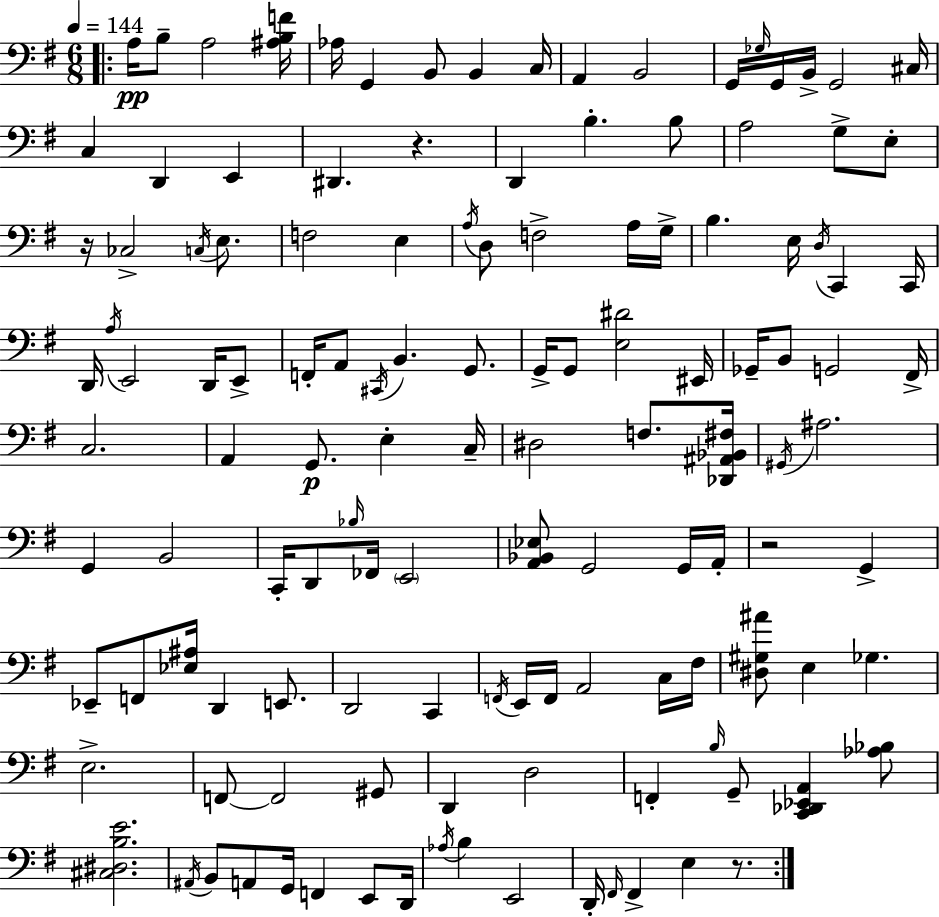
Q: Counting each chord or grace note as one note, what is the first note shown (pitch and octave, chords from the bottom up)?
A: A3